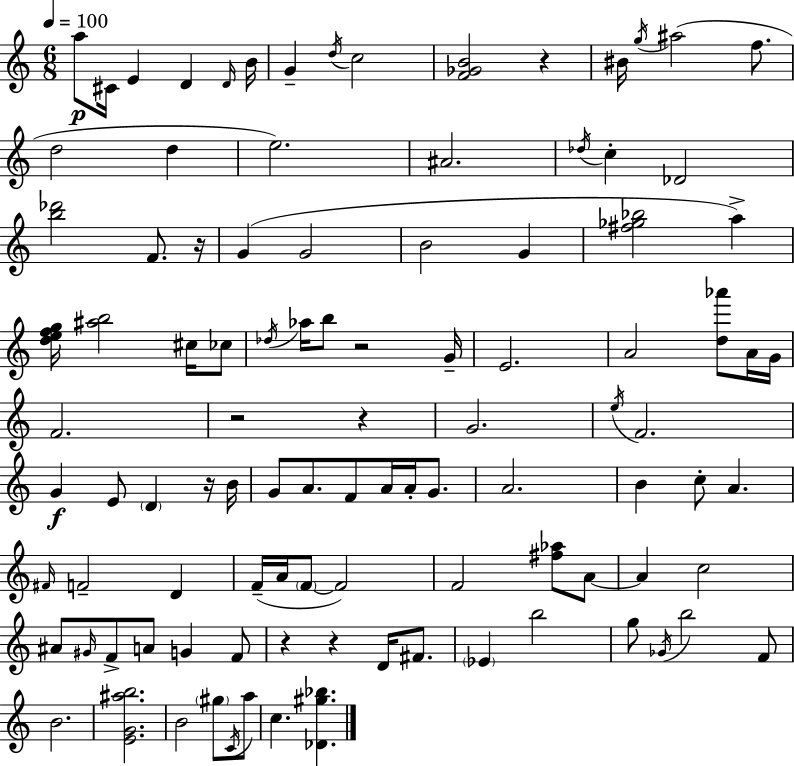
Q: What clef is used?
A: treble